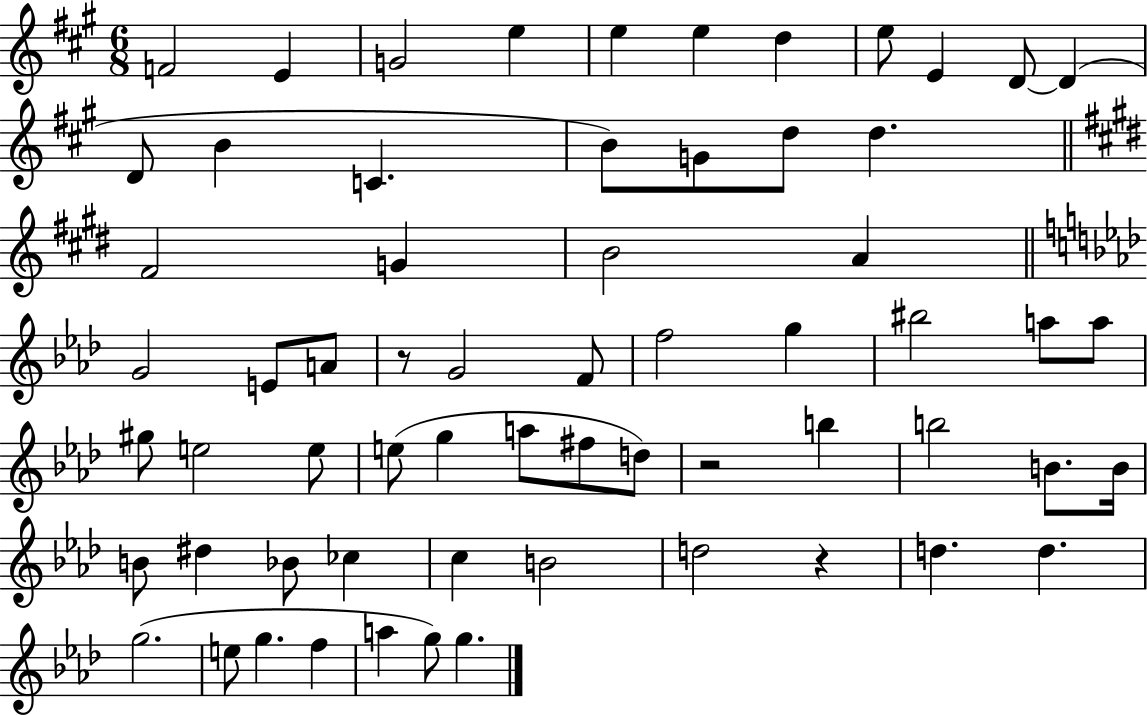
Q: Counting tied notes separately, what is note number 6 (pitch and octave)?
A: E5